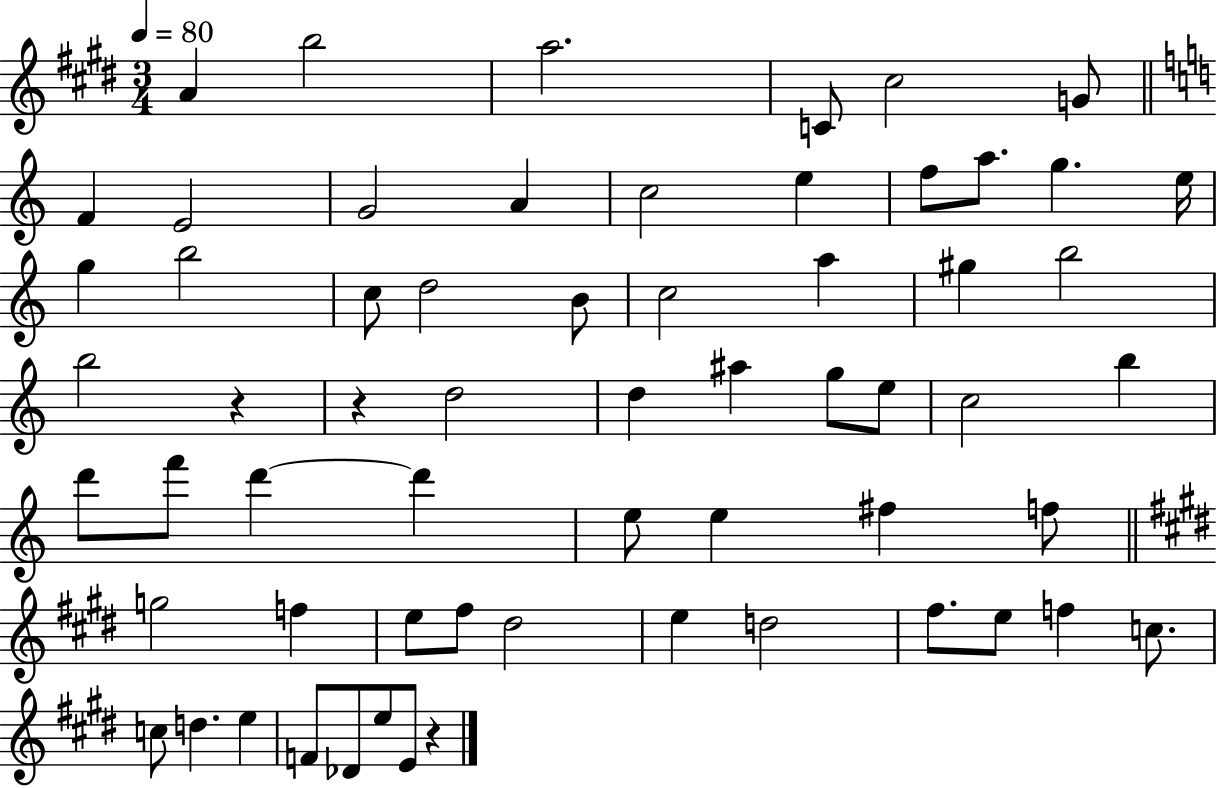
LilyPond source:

{
  \clef treble
  \numericTimeSignature
  \time 3/4
  \key e \major
  \tempo 4 = 80
  a'4 b''2 | a''2. | c'8 cis''2 g'8 | \bar "||" \break \key c \major f'4 e'2 | g'2 a'4 | c''2 e''4 | f''8 a''8. g''4. e''16 | \break g''4 b''2 | c''8 d''2 b'8 | c''2 a''4 | gis''4 b''2 | \break b''2 r4 | r4 d''2 | d''4 ais''4 g''8 e''8 | c''2 b''4 | \break d'''8 f'''8 d'''4~ d'''4 | e''8 e''4 fis''4 f''8 | \bar "||" \break \key e \major g''2 f''4 | e''8 fis''8 dis''2 | e''4 d''2 | fis''8. e''8 f''4 c''8. | \break c''8 d''4. e''4 | f'8 des'8 e''8 e'8 r4 | \bar "|."
}